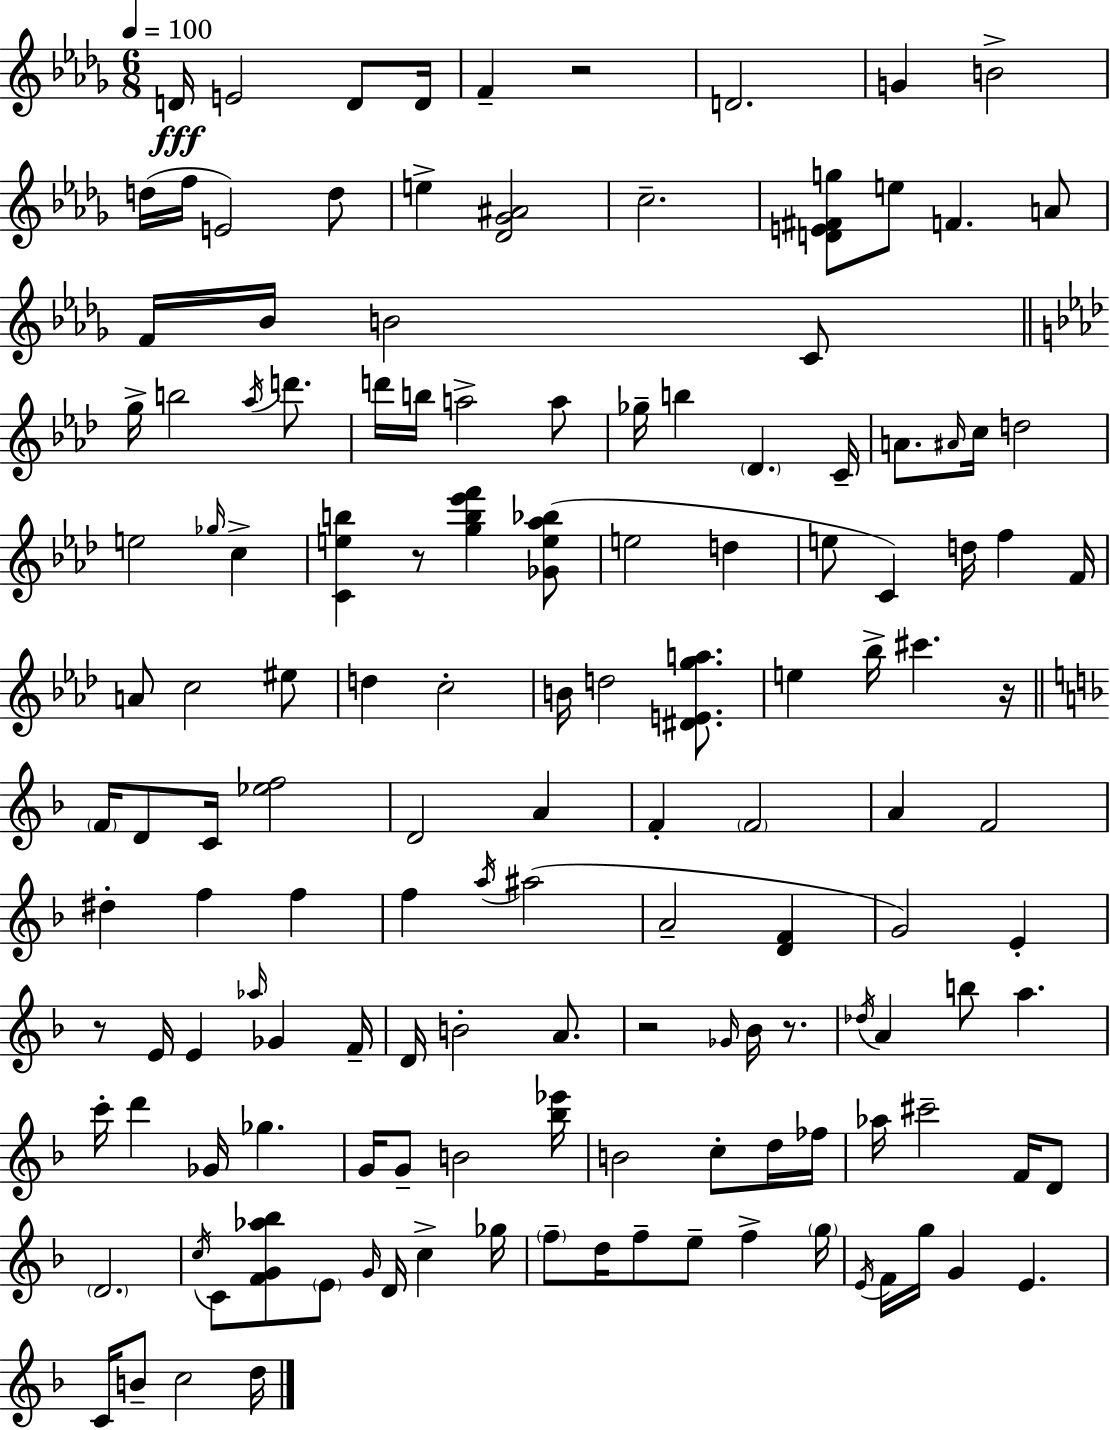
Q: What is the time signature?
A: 6/8